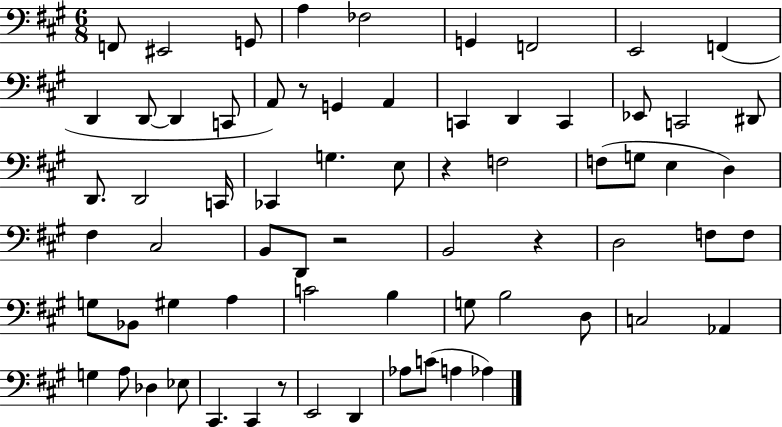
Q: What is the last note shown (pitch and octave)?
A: Ab3